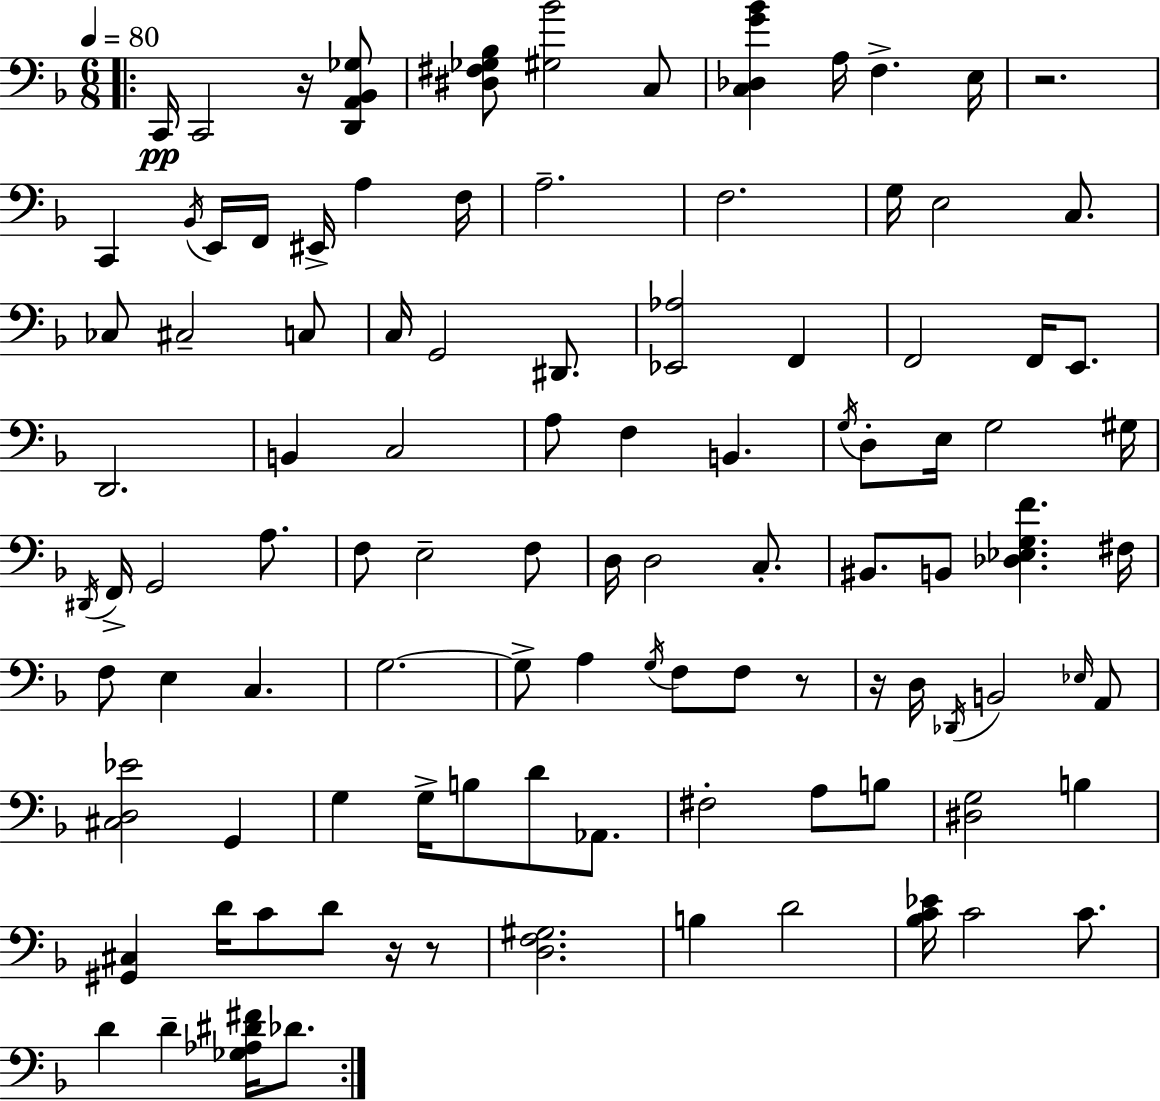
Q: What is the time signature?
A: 6/8